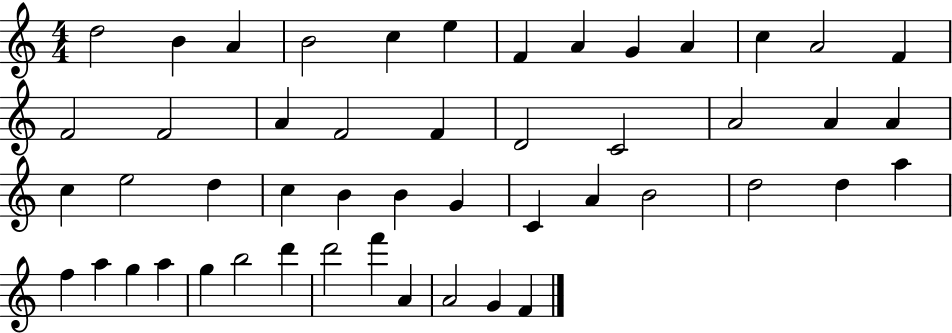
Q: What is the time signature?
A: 4/4